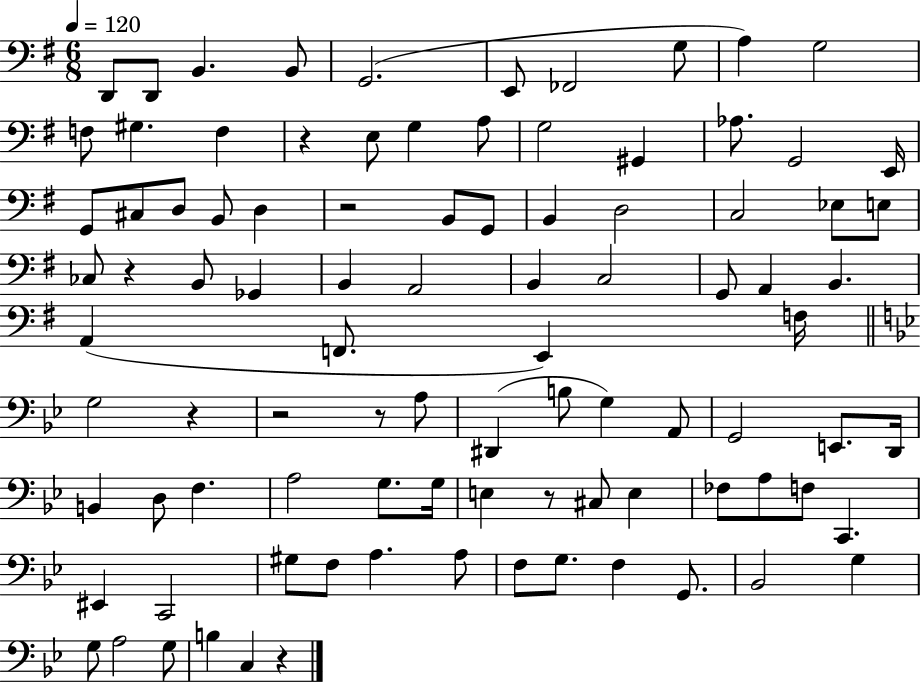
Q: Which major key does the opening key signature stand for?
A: G major